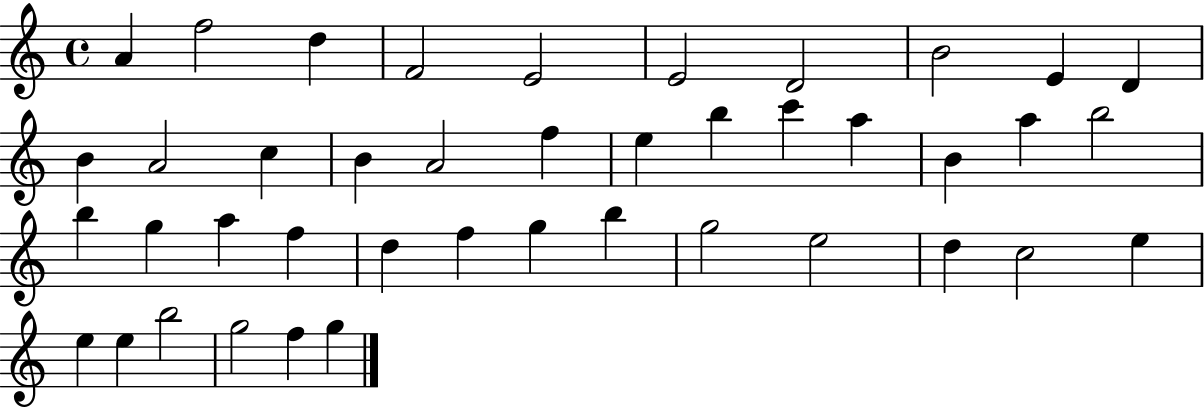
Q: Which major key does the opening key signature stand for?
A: C major